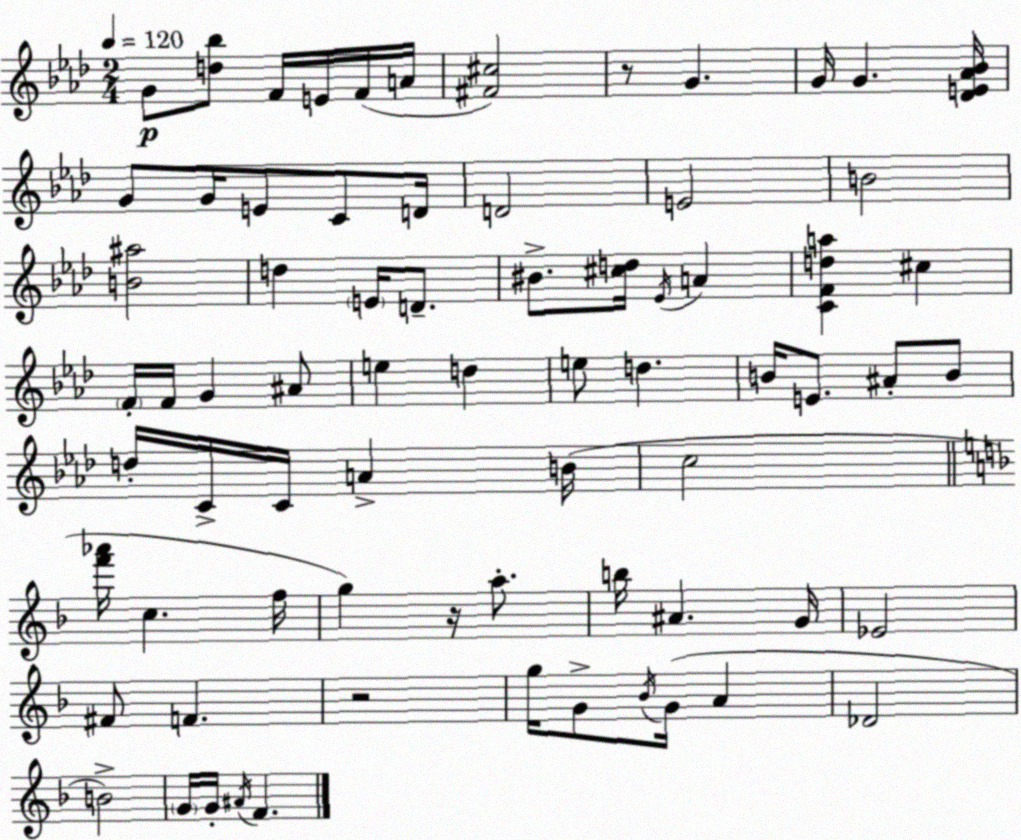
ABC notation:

X:1
T:
M:2/4
L:1/8
Q:1/4=120
K:Fm
!p!G [=db] F/2 =E/2 (F/2 =A/2 | [^F^c]4) | z G3 | G/2 G3 [D=EAB]/2 |
G G/2 =E C =D/2 | =D4 | =E4 | =B4 |
[=B^a]4 | =d2 =E/2 !tenuto!=D3/2 | !accent!^B3/2 [^c=d]/2 {/E/2} =A2 | [CF=d=a]2 ^c2 |
.F/2 F/2 G2 ^A | =e2 =d2 | =e =d3 | =B/2 =E3/2 .^A =B |
.=d/2 !accent!C/2 C/2 !accent!=A2 (=B/2 | c4 ||
K:F
[f'_a']/2 c3 f/2 | g2) z/2 .a3/2 | =b/2 ^A3 G/2 | _E4 |
^F =F3 | z4 | g/2 !accent!G {/B/2} (G/2 A2 | _D4 |
!accent!=B4) | G/2 .G/2 {/^A/2} F3 |]